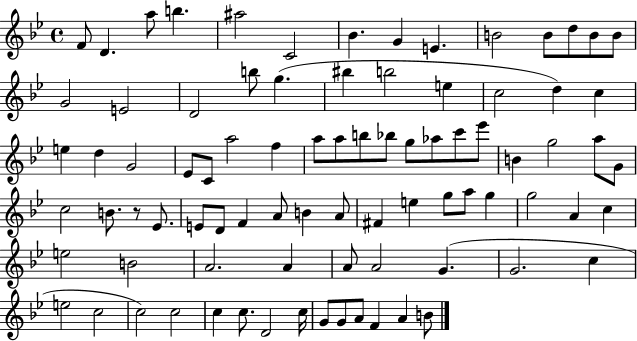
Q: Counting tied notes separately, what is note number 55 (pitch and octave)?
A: E5